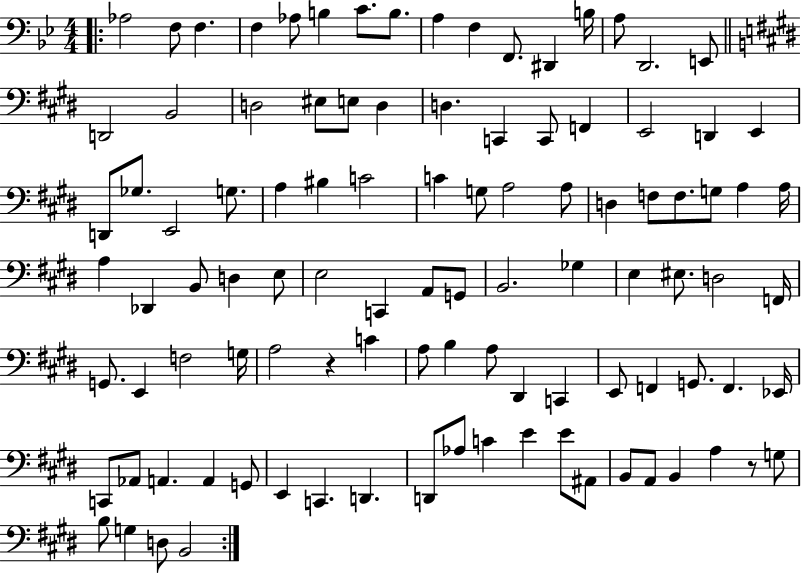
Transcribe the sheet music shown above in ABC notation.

X:1
T:
M:4/4
L:1/8
K:Bb clef=bass
|: _A,4 F, F,3 | F,2 _A, =B,2 C3/2 =B,3/2 | A,2 F,2 F,,3/2 ^D,,2 =B,/2 | A, D,,6 =E,, ||
K:E clef=bass
=D,,4 B,,4 | =D,4 ^E, =E, =D,2 | =D,3 =C,,2 =C,, =F,,2 | E,,4 =D,,2 E,,2 |
=D,, _G,3/2 E,,4 =G,3/2 | A,2 ^B,2 =C4 | =C2 =G, A,4 A, | =D,2 =F, =F,3/2 =G, A,2 A,/2 |
A,2 _D,,2 B,, =D,2 E, | E,4 =C,,2 A,, =G,, | B,,6 _G,2 | E,2 ^E,3/2 =D,4 =F,,/2 |
=G,,3/2 E,,2 =F,4 =G,/2 | A,4 z2 =C2 | A, B,2 A, D,,2 =C,,2 | E,, =F,,2 =G,,3/2 =F,,3 _E,,/2 |
=C,, _A,, =A,,3 =A,,2 =G,, | E,,2 =C,,3 =D,,3 | =D,, _A, =C2 E2 E ^A,, | B,, A,, B,,2 A,2 z =G, |
B, =G,2 =D, B,,4 :|